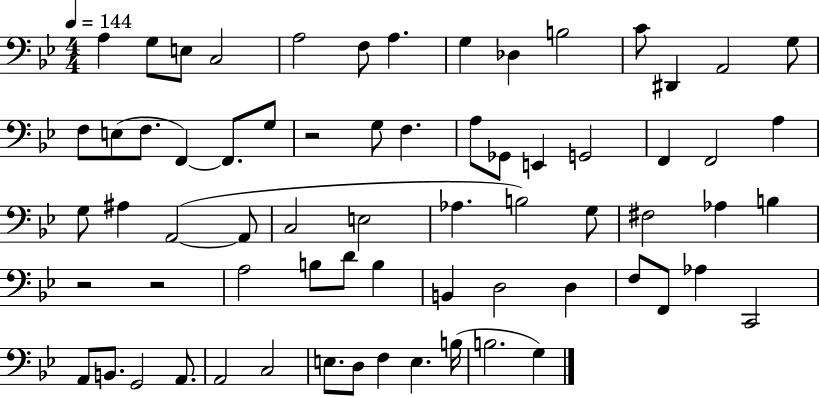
{
  \clef bass
  \numericTimeSignature
  \time 4/4
  \key bes \major
  \tempo 4 = 144
  a4 g8 e8 c2 | a2 f8 a4. | g4 des4 b2 | c'8 dis,4 a,2 g8 | \break f8 e8( f8. f,4~) f,8. g8 | r2 g8 f4. | a8 ges,8 e,4 g,2 | f,4 f,2 a4 | \break g8 ais4 a,2~( a,8 | c2 e2 | aes4. b2) g8 | fis2 aes4 b4 | \break r2 r2 | a2 b8 d'8 b4 | b,4 d2 d4 | f8 f,8 aes4 c,2 | \break a,8 b,8. g,2 a,8. | a,2 c2 | e8. d8 f4 e4. b16( | b2. g4) | \break \bar "|."
}